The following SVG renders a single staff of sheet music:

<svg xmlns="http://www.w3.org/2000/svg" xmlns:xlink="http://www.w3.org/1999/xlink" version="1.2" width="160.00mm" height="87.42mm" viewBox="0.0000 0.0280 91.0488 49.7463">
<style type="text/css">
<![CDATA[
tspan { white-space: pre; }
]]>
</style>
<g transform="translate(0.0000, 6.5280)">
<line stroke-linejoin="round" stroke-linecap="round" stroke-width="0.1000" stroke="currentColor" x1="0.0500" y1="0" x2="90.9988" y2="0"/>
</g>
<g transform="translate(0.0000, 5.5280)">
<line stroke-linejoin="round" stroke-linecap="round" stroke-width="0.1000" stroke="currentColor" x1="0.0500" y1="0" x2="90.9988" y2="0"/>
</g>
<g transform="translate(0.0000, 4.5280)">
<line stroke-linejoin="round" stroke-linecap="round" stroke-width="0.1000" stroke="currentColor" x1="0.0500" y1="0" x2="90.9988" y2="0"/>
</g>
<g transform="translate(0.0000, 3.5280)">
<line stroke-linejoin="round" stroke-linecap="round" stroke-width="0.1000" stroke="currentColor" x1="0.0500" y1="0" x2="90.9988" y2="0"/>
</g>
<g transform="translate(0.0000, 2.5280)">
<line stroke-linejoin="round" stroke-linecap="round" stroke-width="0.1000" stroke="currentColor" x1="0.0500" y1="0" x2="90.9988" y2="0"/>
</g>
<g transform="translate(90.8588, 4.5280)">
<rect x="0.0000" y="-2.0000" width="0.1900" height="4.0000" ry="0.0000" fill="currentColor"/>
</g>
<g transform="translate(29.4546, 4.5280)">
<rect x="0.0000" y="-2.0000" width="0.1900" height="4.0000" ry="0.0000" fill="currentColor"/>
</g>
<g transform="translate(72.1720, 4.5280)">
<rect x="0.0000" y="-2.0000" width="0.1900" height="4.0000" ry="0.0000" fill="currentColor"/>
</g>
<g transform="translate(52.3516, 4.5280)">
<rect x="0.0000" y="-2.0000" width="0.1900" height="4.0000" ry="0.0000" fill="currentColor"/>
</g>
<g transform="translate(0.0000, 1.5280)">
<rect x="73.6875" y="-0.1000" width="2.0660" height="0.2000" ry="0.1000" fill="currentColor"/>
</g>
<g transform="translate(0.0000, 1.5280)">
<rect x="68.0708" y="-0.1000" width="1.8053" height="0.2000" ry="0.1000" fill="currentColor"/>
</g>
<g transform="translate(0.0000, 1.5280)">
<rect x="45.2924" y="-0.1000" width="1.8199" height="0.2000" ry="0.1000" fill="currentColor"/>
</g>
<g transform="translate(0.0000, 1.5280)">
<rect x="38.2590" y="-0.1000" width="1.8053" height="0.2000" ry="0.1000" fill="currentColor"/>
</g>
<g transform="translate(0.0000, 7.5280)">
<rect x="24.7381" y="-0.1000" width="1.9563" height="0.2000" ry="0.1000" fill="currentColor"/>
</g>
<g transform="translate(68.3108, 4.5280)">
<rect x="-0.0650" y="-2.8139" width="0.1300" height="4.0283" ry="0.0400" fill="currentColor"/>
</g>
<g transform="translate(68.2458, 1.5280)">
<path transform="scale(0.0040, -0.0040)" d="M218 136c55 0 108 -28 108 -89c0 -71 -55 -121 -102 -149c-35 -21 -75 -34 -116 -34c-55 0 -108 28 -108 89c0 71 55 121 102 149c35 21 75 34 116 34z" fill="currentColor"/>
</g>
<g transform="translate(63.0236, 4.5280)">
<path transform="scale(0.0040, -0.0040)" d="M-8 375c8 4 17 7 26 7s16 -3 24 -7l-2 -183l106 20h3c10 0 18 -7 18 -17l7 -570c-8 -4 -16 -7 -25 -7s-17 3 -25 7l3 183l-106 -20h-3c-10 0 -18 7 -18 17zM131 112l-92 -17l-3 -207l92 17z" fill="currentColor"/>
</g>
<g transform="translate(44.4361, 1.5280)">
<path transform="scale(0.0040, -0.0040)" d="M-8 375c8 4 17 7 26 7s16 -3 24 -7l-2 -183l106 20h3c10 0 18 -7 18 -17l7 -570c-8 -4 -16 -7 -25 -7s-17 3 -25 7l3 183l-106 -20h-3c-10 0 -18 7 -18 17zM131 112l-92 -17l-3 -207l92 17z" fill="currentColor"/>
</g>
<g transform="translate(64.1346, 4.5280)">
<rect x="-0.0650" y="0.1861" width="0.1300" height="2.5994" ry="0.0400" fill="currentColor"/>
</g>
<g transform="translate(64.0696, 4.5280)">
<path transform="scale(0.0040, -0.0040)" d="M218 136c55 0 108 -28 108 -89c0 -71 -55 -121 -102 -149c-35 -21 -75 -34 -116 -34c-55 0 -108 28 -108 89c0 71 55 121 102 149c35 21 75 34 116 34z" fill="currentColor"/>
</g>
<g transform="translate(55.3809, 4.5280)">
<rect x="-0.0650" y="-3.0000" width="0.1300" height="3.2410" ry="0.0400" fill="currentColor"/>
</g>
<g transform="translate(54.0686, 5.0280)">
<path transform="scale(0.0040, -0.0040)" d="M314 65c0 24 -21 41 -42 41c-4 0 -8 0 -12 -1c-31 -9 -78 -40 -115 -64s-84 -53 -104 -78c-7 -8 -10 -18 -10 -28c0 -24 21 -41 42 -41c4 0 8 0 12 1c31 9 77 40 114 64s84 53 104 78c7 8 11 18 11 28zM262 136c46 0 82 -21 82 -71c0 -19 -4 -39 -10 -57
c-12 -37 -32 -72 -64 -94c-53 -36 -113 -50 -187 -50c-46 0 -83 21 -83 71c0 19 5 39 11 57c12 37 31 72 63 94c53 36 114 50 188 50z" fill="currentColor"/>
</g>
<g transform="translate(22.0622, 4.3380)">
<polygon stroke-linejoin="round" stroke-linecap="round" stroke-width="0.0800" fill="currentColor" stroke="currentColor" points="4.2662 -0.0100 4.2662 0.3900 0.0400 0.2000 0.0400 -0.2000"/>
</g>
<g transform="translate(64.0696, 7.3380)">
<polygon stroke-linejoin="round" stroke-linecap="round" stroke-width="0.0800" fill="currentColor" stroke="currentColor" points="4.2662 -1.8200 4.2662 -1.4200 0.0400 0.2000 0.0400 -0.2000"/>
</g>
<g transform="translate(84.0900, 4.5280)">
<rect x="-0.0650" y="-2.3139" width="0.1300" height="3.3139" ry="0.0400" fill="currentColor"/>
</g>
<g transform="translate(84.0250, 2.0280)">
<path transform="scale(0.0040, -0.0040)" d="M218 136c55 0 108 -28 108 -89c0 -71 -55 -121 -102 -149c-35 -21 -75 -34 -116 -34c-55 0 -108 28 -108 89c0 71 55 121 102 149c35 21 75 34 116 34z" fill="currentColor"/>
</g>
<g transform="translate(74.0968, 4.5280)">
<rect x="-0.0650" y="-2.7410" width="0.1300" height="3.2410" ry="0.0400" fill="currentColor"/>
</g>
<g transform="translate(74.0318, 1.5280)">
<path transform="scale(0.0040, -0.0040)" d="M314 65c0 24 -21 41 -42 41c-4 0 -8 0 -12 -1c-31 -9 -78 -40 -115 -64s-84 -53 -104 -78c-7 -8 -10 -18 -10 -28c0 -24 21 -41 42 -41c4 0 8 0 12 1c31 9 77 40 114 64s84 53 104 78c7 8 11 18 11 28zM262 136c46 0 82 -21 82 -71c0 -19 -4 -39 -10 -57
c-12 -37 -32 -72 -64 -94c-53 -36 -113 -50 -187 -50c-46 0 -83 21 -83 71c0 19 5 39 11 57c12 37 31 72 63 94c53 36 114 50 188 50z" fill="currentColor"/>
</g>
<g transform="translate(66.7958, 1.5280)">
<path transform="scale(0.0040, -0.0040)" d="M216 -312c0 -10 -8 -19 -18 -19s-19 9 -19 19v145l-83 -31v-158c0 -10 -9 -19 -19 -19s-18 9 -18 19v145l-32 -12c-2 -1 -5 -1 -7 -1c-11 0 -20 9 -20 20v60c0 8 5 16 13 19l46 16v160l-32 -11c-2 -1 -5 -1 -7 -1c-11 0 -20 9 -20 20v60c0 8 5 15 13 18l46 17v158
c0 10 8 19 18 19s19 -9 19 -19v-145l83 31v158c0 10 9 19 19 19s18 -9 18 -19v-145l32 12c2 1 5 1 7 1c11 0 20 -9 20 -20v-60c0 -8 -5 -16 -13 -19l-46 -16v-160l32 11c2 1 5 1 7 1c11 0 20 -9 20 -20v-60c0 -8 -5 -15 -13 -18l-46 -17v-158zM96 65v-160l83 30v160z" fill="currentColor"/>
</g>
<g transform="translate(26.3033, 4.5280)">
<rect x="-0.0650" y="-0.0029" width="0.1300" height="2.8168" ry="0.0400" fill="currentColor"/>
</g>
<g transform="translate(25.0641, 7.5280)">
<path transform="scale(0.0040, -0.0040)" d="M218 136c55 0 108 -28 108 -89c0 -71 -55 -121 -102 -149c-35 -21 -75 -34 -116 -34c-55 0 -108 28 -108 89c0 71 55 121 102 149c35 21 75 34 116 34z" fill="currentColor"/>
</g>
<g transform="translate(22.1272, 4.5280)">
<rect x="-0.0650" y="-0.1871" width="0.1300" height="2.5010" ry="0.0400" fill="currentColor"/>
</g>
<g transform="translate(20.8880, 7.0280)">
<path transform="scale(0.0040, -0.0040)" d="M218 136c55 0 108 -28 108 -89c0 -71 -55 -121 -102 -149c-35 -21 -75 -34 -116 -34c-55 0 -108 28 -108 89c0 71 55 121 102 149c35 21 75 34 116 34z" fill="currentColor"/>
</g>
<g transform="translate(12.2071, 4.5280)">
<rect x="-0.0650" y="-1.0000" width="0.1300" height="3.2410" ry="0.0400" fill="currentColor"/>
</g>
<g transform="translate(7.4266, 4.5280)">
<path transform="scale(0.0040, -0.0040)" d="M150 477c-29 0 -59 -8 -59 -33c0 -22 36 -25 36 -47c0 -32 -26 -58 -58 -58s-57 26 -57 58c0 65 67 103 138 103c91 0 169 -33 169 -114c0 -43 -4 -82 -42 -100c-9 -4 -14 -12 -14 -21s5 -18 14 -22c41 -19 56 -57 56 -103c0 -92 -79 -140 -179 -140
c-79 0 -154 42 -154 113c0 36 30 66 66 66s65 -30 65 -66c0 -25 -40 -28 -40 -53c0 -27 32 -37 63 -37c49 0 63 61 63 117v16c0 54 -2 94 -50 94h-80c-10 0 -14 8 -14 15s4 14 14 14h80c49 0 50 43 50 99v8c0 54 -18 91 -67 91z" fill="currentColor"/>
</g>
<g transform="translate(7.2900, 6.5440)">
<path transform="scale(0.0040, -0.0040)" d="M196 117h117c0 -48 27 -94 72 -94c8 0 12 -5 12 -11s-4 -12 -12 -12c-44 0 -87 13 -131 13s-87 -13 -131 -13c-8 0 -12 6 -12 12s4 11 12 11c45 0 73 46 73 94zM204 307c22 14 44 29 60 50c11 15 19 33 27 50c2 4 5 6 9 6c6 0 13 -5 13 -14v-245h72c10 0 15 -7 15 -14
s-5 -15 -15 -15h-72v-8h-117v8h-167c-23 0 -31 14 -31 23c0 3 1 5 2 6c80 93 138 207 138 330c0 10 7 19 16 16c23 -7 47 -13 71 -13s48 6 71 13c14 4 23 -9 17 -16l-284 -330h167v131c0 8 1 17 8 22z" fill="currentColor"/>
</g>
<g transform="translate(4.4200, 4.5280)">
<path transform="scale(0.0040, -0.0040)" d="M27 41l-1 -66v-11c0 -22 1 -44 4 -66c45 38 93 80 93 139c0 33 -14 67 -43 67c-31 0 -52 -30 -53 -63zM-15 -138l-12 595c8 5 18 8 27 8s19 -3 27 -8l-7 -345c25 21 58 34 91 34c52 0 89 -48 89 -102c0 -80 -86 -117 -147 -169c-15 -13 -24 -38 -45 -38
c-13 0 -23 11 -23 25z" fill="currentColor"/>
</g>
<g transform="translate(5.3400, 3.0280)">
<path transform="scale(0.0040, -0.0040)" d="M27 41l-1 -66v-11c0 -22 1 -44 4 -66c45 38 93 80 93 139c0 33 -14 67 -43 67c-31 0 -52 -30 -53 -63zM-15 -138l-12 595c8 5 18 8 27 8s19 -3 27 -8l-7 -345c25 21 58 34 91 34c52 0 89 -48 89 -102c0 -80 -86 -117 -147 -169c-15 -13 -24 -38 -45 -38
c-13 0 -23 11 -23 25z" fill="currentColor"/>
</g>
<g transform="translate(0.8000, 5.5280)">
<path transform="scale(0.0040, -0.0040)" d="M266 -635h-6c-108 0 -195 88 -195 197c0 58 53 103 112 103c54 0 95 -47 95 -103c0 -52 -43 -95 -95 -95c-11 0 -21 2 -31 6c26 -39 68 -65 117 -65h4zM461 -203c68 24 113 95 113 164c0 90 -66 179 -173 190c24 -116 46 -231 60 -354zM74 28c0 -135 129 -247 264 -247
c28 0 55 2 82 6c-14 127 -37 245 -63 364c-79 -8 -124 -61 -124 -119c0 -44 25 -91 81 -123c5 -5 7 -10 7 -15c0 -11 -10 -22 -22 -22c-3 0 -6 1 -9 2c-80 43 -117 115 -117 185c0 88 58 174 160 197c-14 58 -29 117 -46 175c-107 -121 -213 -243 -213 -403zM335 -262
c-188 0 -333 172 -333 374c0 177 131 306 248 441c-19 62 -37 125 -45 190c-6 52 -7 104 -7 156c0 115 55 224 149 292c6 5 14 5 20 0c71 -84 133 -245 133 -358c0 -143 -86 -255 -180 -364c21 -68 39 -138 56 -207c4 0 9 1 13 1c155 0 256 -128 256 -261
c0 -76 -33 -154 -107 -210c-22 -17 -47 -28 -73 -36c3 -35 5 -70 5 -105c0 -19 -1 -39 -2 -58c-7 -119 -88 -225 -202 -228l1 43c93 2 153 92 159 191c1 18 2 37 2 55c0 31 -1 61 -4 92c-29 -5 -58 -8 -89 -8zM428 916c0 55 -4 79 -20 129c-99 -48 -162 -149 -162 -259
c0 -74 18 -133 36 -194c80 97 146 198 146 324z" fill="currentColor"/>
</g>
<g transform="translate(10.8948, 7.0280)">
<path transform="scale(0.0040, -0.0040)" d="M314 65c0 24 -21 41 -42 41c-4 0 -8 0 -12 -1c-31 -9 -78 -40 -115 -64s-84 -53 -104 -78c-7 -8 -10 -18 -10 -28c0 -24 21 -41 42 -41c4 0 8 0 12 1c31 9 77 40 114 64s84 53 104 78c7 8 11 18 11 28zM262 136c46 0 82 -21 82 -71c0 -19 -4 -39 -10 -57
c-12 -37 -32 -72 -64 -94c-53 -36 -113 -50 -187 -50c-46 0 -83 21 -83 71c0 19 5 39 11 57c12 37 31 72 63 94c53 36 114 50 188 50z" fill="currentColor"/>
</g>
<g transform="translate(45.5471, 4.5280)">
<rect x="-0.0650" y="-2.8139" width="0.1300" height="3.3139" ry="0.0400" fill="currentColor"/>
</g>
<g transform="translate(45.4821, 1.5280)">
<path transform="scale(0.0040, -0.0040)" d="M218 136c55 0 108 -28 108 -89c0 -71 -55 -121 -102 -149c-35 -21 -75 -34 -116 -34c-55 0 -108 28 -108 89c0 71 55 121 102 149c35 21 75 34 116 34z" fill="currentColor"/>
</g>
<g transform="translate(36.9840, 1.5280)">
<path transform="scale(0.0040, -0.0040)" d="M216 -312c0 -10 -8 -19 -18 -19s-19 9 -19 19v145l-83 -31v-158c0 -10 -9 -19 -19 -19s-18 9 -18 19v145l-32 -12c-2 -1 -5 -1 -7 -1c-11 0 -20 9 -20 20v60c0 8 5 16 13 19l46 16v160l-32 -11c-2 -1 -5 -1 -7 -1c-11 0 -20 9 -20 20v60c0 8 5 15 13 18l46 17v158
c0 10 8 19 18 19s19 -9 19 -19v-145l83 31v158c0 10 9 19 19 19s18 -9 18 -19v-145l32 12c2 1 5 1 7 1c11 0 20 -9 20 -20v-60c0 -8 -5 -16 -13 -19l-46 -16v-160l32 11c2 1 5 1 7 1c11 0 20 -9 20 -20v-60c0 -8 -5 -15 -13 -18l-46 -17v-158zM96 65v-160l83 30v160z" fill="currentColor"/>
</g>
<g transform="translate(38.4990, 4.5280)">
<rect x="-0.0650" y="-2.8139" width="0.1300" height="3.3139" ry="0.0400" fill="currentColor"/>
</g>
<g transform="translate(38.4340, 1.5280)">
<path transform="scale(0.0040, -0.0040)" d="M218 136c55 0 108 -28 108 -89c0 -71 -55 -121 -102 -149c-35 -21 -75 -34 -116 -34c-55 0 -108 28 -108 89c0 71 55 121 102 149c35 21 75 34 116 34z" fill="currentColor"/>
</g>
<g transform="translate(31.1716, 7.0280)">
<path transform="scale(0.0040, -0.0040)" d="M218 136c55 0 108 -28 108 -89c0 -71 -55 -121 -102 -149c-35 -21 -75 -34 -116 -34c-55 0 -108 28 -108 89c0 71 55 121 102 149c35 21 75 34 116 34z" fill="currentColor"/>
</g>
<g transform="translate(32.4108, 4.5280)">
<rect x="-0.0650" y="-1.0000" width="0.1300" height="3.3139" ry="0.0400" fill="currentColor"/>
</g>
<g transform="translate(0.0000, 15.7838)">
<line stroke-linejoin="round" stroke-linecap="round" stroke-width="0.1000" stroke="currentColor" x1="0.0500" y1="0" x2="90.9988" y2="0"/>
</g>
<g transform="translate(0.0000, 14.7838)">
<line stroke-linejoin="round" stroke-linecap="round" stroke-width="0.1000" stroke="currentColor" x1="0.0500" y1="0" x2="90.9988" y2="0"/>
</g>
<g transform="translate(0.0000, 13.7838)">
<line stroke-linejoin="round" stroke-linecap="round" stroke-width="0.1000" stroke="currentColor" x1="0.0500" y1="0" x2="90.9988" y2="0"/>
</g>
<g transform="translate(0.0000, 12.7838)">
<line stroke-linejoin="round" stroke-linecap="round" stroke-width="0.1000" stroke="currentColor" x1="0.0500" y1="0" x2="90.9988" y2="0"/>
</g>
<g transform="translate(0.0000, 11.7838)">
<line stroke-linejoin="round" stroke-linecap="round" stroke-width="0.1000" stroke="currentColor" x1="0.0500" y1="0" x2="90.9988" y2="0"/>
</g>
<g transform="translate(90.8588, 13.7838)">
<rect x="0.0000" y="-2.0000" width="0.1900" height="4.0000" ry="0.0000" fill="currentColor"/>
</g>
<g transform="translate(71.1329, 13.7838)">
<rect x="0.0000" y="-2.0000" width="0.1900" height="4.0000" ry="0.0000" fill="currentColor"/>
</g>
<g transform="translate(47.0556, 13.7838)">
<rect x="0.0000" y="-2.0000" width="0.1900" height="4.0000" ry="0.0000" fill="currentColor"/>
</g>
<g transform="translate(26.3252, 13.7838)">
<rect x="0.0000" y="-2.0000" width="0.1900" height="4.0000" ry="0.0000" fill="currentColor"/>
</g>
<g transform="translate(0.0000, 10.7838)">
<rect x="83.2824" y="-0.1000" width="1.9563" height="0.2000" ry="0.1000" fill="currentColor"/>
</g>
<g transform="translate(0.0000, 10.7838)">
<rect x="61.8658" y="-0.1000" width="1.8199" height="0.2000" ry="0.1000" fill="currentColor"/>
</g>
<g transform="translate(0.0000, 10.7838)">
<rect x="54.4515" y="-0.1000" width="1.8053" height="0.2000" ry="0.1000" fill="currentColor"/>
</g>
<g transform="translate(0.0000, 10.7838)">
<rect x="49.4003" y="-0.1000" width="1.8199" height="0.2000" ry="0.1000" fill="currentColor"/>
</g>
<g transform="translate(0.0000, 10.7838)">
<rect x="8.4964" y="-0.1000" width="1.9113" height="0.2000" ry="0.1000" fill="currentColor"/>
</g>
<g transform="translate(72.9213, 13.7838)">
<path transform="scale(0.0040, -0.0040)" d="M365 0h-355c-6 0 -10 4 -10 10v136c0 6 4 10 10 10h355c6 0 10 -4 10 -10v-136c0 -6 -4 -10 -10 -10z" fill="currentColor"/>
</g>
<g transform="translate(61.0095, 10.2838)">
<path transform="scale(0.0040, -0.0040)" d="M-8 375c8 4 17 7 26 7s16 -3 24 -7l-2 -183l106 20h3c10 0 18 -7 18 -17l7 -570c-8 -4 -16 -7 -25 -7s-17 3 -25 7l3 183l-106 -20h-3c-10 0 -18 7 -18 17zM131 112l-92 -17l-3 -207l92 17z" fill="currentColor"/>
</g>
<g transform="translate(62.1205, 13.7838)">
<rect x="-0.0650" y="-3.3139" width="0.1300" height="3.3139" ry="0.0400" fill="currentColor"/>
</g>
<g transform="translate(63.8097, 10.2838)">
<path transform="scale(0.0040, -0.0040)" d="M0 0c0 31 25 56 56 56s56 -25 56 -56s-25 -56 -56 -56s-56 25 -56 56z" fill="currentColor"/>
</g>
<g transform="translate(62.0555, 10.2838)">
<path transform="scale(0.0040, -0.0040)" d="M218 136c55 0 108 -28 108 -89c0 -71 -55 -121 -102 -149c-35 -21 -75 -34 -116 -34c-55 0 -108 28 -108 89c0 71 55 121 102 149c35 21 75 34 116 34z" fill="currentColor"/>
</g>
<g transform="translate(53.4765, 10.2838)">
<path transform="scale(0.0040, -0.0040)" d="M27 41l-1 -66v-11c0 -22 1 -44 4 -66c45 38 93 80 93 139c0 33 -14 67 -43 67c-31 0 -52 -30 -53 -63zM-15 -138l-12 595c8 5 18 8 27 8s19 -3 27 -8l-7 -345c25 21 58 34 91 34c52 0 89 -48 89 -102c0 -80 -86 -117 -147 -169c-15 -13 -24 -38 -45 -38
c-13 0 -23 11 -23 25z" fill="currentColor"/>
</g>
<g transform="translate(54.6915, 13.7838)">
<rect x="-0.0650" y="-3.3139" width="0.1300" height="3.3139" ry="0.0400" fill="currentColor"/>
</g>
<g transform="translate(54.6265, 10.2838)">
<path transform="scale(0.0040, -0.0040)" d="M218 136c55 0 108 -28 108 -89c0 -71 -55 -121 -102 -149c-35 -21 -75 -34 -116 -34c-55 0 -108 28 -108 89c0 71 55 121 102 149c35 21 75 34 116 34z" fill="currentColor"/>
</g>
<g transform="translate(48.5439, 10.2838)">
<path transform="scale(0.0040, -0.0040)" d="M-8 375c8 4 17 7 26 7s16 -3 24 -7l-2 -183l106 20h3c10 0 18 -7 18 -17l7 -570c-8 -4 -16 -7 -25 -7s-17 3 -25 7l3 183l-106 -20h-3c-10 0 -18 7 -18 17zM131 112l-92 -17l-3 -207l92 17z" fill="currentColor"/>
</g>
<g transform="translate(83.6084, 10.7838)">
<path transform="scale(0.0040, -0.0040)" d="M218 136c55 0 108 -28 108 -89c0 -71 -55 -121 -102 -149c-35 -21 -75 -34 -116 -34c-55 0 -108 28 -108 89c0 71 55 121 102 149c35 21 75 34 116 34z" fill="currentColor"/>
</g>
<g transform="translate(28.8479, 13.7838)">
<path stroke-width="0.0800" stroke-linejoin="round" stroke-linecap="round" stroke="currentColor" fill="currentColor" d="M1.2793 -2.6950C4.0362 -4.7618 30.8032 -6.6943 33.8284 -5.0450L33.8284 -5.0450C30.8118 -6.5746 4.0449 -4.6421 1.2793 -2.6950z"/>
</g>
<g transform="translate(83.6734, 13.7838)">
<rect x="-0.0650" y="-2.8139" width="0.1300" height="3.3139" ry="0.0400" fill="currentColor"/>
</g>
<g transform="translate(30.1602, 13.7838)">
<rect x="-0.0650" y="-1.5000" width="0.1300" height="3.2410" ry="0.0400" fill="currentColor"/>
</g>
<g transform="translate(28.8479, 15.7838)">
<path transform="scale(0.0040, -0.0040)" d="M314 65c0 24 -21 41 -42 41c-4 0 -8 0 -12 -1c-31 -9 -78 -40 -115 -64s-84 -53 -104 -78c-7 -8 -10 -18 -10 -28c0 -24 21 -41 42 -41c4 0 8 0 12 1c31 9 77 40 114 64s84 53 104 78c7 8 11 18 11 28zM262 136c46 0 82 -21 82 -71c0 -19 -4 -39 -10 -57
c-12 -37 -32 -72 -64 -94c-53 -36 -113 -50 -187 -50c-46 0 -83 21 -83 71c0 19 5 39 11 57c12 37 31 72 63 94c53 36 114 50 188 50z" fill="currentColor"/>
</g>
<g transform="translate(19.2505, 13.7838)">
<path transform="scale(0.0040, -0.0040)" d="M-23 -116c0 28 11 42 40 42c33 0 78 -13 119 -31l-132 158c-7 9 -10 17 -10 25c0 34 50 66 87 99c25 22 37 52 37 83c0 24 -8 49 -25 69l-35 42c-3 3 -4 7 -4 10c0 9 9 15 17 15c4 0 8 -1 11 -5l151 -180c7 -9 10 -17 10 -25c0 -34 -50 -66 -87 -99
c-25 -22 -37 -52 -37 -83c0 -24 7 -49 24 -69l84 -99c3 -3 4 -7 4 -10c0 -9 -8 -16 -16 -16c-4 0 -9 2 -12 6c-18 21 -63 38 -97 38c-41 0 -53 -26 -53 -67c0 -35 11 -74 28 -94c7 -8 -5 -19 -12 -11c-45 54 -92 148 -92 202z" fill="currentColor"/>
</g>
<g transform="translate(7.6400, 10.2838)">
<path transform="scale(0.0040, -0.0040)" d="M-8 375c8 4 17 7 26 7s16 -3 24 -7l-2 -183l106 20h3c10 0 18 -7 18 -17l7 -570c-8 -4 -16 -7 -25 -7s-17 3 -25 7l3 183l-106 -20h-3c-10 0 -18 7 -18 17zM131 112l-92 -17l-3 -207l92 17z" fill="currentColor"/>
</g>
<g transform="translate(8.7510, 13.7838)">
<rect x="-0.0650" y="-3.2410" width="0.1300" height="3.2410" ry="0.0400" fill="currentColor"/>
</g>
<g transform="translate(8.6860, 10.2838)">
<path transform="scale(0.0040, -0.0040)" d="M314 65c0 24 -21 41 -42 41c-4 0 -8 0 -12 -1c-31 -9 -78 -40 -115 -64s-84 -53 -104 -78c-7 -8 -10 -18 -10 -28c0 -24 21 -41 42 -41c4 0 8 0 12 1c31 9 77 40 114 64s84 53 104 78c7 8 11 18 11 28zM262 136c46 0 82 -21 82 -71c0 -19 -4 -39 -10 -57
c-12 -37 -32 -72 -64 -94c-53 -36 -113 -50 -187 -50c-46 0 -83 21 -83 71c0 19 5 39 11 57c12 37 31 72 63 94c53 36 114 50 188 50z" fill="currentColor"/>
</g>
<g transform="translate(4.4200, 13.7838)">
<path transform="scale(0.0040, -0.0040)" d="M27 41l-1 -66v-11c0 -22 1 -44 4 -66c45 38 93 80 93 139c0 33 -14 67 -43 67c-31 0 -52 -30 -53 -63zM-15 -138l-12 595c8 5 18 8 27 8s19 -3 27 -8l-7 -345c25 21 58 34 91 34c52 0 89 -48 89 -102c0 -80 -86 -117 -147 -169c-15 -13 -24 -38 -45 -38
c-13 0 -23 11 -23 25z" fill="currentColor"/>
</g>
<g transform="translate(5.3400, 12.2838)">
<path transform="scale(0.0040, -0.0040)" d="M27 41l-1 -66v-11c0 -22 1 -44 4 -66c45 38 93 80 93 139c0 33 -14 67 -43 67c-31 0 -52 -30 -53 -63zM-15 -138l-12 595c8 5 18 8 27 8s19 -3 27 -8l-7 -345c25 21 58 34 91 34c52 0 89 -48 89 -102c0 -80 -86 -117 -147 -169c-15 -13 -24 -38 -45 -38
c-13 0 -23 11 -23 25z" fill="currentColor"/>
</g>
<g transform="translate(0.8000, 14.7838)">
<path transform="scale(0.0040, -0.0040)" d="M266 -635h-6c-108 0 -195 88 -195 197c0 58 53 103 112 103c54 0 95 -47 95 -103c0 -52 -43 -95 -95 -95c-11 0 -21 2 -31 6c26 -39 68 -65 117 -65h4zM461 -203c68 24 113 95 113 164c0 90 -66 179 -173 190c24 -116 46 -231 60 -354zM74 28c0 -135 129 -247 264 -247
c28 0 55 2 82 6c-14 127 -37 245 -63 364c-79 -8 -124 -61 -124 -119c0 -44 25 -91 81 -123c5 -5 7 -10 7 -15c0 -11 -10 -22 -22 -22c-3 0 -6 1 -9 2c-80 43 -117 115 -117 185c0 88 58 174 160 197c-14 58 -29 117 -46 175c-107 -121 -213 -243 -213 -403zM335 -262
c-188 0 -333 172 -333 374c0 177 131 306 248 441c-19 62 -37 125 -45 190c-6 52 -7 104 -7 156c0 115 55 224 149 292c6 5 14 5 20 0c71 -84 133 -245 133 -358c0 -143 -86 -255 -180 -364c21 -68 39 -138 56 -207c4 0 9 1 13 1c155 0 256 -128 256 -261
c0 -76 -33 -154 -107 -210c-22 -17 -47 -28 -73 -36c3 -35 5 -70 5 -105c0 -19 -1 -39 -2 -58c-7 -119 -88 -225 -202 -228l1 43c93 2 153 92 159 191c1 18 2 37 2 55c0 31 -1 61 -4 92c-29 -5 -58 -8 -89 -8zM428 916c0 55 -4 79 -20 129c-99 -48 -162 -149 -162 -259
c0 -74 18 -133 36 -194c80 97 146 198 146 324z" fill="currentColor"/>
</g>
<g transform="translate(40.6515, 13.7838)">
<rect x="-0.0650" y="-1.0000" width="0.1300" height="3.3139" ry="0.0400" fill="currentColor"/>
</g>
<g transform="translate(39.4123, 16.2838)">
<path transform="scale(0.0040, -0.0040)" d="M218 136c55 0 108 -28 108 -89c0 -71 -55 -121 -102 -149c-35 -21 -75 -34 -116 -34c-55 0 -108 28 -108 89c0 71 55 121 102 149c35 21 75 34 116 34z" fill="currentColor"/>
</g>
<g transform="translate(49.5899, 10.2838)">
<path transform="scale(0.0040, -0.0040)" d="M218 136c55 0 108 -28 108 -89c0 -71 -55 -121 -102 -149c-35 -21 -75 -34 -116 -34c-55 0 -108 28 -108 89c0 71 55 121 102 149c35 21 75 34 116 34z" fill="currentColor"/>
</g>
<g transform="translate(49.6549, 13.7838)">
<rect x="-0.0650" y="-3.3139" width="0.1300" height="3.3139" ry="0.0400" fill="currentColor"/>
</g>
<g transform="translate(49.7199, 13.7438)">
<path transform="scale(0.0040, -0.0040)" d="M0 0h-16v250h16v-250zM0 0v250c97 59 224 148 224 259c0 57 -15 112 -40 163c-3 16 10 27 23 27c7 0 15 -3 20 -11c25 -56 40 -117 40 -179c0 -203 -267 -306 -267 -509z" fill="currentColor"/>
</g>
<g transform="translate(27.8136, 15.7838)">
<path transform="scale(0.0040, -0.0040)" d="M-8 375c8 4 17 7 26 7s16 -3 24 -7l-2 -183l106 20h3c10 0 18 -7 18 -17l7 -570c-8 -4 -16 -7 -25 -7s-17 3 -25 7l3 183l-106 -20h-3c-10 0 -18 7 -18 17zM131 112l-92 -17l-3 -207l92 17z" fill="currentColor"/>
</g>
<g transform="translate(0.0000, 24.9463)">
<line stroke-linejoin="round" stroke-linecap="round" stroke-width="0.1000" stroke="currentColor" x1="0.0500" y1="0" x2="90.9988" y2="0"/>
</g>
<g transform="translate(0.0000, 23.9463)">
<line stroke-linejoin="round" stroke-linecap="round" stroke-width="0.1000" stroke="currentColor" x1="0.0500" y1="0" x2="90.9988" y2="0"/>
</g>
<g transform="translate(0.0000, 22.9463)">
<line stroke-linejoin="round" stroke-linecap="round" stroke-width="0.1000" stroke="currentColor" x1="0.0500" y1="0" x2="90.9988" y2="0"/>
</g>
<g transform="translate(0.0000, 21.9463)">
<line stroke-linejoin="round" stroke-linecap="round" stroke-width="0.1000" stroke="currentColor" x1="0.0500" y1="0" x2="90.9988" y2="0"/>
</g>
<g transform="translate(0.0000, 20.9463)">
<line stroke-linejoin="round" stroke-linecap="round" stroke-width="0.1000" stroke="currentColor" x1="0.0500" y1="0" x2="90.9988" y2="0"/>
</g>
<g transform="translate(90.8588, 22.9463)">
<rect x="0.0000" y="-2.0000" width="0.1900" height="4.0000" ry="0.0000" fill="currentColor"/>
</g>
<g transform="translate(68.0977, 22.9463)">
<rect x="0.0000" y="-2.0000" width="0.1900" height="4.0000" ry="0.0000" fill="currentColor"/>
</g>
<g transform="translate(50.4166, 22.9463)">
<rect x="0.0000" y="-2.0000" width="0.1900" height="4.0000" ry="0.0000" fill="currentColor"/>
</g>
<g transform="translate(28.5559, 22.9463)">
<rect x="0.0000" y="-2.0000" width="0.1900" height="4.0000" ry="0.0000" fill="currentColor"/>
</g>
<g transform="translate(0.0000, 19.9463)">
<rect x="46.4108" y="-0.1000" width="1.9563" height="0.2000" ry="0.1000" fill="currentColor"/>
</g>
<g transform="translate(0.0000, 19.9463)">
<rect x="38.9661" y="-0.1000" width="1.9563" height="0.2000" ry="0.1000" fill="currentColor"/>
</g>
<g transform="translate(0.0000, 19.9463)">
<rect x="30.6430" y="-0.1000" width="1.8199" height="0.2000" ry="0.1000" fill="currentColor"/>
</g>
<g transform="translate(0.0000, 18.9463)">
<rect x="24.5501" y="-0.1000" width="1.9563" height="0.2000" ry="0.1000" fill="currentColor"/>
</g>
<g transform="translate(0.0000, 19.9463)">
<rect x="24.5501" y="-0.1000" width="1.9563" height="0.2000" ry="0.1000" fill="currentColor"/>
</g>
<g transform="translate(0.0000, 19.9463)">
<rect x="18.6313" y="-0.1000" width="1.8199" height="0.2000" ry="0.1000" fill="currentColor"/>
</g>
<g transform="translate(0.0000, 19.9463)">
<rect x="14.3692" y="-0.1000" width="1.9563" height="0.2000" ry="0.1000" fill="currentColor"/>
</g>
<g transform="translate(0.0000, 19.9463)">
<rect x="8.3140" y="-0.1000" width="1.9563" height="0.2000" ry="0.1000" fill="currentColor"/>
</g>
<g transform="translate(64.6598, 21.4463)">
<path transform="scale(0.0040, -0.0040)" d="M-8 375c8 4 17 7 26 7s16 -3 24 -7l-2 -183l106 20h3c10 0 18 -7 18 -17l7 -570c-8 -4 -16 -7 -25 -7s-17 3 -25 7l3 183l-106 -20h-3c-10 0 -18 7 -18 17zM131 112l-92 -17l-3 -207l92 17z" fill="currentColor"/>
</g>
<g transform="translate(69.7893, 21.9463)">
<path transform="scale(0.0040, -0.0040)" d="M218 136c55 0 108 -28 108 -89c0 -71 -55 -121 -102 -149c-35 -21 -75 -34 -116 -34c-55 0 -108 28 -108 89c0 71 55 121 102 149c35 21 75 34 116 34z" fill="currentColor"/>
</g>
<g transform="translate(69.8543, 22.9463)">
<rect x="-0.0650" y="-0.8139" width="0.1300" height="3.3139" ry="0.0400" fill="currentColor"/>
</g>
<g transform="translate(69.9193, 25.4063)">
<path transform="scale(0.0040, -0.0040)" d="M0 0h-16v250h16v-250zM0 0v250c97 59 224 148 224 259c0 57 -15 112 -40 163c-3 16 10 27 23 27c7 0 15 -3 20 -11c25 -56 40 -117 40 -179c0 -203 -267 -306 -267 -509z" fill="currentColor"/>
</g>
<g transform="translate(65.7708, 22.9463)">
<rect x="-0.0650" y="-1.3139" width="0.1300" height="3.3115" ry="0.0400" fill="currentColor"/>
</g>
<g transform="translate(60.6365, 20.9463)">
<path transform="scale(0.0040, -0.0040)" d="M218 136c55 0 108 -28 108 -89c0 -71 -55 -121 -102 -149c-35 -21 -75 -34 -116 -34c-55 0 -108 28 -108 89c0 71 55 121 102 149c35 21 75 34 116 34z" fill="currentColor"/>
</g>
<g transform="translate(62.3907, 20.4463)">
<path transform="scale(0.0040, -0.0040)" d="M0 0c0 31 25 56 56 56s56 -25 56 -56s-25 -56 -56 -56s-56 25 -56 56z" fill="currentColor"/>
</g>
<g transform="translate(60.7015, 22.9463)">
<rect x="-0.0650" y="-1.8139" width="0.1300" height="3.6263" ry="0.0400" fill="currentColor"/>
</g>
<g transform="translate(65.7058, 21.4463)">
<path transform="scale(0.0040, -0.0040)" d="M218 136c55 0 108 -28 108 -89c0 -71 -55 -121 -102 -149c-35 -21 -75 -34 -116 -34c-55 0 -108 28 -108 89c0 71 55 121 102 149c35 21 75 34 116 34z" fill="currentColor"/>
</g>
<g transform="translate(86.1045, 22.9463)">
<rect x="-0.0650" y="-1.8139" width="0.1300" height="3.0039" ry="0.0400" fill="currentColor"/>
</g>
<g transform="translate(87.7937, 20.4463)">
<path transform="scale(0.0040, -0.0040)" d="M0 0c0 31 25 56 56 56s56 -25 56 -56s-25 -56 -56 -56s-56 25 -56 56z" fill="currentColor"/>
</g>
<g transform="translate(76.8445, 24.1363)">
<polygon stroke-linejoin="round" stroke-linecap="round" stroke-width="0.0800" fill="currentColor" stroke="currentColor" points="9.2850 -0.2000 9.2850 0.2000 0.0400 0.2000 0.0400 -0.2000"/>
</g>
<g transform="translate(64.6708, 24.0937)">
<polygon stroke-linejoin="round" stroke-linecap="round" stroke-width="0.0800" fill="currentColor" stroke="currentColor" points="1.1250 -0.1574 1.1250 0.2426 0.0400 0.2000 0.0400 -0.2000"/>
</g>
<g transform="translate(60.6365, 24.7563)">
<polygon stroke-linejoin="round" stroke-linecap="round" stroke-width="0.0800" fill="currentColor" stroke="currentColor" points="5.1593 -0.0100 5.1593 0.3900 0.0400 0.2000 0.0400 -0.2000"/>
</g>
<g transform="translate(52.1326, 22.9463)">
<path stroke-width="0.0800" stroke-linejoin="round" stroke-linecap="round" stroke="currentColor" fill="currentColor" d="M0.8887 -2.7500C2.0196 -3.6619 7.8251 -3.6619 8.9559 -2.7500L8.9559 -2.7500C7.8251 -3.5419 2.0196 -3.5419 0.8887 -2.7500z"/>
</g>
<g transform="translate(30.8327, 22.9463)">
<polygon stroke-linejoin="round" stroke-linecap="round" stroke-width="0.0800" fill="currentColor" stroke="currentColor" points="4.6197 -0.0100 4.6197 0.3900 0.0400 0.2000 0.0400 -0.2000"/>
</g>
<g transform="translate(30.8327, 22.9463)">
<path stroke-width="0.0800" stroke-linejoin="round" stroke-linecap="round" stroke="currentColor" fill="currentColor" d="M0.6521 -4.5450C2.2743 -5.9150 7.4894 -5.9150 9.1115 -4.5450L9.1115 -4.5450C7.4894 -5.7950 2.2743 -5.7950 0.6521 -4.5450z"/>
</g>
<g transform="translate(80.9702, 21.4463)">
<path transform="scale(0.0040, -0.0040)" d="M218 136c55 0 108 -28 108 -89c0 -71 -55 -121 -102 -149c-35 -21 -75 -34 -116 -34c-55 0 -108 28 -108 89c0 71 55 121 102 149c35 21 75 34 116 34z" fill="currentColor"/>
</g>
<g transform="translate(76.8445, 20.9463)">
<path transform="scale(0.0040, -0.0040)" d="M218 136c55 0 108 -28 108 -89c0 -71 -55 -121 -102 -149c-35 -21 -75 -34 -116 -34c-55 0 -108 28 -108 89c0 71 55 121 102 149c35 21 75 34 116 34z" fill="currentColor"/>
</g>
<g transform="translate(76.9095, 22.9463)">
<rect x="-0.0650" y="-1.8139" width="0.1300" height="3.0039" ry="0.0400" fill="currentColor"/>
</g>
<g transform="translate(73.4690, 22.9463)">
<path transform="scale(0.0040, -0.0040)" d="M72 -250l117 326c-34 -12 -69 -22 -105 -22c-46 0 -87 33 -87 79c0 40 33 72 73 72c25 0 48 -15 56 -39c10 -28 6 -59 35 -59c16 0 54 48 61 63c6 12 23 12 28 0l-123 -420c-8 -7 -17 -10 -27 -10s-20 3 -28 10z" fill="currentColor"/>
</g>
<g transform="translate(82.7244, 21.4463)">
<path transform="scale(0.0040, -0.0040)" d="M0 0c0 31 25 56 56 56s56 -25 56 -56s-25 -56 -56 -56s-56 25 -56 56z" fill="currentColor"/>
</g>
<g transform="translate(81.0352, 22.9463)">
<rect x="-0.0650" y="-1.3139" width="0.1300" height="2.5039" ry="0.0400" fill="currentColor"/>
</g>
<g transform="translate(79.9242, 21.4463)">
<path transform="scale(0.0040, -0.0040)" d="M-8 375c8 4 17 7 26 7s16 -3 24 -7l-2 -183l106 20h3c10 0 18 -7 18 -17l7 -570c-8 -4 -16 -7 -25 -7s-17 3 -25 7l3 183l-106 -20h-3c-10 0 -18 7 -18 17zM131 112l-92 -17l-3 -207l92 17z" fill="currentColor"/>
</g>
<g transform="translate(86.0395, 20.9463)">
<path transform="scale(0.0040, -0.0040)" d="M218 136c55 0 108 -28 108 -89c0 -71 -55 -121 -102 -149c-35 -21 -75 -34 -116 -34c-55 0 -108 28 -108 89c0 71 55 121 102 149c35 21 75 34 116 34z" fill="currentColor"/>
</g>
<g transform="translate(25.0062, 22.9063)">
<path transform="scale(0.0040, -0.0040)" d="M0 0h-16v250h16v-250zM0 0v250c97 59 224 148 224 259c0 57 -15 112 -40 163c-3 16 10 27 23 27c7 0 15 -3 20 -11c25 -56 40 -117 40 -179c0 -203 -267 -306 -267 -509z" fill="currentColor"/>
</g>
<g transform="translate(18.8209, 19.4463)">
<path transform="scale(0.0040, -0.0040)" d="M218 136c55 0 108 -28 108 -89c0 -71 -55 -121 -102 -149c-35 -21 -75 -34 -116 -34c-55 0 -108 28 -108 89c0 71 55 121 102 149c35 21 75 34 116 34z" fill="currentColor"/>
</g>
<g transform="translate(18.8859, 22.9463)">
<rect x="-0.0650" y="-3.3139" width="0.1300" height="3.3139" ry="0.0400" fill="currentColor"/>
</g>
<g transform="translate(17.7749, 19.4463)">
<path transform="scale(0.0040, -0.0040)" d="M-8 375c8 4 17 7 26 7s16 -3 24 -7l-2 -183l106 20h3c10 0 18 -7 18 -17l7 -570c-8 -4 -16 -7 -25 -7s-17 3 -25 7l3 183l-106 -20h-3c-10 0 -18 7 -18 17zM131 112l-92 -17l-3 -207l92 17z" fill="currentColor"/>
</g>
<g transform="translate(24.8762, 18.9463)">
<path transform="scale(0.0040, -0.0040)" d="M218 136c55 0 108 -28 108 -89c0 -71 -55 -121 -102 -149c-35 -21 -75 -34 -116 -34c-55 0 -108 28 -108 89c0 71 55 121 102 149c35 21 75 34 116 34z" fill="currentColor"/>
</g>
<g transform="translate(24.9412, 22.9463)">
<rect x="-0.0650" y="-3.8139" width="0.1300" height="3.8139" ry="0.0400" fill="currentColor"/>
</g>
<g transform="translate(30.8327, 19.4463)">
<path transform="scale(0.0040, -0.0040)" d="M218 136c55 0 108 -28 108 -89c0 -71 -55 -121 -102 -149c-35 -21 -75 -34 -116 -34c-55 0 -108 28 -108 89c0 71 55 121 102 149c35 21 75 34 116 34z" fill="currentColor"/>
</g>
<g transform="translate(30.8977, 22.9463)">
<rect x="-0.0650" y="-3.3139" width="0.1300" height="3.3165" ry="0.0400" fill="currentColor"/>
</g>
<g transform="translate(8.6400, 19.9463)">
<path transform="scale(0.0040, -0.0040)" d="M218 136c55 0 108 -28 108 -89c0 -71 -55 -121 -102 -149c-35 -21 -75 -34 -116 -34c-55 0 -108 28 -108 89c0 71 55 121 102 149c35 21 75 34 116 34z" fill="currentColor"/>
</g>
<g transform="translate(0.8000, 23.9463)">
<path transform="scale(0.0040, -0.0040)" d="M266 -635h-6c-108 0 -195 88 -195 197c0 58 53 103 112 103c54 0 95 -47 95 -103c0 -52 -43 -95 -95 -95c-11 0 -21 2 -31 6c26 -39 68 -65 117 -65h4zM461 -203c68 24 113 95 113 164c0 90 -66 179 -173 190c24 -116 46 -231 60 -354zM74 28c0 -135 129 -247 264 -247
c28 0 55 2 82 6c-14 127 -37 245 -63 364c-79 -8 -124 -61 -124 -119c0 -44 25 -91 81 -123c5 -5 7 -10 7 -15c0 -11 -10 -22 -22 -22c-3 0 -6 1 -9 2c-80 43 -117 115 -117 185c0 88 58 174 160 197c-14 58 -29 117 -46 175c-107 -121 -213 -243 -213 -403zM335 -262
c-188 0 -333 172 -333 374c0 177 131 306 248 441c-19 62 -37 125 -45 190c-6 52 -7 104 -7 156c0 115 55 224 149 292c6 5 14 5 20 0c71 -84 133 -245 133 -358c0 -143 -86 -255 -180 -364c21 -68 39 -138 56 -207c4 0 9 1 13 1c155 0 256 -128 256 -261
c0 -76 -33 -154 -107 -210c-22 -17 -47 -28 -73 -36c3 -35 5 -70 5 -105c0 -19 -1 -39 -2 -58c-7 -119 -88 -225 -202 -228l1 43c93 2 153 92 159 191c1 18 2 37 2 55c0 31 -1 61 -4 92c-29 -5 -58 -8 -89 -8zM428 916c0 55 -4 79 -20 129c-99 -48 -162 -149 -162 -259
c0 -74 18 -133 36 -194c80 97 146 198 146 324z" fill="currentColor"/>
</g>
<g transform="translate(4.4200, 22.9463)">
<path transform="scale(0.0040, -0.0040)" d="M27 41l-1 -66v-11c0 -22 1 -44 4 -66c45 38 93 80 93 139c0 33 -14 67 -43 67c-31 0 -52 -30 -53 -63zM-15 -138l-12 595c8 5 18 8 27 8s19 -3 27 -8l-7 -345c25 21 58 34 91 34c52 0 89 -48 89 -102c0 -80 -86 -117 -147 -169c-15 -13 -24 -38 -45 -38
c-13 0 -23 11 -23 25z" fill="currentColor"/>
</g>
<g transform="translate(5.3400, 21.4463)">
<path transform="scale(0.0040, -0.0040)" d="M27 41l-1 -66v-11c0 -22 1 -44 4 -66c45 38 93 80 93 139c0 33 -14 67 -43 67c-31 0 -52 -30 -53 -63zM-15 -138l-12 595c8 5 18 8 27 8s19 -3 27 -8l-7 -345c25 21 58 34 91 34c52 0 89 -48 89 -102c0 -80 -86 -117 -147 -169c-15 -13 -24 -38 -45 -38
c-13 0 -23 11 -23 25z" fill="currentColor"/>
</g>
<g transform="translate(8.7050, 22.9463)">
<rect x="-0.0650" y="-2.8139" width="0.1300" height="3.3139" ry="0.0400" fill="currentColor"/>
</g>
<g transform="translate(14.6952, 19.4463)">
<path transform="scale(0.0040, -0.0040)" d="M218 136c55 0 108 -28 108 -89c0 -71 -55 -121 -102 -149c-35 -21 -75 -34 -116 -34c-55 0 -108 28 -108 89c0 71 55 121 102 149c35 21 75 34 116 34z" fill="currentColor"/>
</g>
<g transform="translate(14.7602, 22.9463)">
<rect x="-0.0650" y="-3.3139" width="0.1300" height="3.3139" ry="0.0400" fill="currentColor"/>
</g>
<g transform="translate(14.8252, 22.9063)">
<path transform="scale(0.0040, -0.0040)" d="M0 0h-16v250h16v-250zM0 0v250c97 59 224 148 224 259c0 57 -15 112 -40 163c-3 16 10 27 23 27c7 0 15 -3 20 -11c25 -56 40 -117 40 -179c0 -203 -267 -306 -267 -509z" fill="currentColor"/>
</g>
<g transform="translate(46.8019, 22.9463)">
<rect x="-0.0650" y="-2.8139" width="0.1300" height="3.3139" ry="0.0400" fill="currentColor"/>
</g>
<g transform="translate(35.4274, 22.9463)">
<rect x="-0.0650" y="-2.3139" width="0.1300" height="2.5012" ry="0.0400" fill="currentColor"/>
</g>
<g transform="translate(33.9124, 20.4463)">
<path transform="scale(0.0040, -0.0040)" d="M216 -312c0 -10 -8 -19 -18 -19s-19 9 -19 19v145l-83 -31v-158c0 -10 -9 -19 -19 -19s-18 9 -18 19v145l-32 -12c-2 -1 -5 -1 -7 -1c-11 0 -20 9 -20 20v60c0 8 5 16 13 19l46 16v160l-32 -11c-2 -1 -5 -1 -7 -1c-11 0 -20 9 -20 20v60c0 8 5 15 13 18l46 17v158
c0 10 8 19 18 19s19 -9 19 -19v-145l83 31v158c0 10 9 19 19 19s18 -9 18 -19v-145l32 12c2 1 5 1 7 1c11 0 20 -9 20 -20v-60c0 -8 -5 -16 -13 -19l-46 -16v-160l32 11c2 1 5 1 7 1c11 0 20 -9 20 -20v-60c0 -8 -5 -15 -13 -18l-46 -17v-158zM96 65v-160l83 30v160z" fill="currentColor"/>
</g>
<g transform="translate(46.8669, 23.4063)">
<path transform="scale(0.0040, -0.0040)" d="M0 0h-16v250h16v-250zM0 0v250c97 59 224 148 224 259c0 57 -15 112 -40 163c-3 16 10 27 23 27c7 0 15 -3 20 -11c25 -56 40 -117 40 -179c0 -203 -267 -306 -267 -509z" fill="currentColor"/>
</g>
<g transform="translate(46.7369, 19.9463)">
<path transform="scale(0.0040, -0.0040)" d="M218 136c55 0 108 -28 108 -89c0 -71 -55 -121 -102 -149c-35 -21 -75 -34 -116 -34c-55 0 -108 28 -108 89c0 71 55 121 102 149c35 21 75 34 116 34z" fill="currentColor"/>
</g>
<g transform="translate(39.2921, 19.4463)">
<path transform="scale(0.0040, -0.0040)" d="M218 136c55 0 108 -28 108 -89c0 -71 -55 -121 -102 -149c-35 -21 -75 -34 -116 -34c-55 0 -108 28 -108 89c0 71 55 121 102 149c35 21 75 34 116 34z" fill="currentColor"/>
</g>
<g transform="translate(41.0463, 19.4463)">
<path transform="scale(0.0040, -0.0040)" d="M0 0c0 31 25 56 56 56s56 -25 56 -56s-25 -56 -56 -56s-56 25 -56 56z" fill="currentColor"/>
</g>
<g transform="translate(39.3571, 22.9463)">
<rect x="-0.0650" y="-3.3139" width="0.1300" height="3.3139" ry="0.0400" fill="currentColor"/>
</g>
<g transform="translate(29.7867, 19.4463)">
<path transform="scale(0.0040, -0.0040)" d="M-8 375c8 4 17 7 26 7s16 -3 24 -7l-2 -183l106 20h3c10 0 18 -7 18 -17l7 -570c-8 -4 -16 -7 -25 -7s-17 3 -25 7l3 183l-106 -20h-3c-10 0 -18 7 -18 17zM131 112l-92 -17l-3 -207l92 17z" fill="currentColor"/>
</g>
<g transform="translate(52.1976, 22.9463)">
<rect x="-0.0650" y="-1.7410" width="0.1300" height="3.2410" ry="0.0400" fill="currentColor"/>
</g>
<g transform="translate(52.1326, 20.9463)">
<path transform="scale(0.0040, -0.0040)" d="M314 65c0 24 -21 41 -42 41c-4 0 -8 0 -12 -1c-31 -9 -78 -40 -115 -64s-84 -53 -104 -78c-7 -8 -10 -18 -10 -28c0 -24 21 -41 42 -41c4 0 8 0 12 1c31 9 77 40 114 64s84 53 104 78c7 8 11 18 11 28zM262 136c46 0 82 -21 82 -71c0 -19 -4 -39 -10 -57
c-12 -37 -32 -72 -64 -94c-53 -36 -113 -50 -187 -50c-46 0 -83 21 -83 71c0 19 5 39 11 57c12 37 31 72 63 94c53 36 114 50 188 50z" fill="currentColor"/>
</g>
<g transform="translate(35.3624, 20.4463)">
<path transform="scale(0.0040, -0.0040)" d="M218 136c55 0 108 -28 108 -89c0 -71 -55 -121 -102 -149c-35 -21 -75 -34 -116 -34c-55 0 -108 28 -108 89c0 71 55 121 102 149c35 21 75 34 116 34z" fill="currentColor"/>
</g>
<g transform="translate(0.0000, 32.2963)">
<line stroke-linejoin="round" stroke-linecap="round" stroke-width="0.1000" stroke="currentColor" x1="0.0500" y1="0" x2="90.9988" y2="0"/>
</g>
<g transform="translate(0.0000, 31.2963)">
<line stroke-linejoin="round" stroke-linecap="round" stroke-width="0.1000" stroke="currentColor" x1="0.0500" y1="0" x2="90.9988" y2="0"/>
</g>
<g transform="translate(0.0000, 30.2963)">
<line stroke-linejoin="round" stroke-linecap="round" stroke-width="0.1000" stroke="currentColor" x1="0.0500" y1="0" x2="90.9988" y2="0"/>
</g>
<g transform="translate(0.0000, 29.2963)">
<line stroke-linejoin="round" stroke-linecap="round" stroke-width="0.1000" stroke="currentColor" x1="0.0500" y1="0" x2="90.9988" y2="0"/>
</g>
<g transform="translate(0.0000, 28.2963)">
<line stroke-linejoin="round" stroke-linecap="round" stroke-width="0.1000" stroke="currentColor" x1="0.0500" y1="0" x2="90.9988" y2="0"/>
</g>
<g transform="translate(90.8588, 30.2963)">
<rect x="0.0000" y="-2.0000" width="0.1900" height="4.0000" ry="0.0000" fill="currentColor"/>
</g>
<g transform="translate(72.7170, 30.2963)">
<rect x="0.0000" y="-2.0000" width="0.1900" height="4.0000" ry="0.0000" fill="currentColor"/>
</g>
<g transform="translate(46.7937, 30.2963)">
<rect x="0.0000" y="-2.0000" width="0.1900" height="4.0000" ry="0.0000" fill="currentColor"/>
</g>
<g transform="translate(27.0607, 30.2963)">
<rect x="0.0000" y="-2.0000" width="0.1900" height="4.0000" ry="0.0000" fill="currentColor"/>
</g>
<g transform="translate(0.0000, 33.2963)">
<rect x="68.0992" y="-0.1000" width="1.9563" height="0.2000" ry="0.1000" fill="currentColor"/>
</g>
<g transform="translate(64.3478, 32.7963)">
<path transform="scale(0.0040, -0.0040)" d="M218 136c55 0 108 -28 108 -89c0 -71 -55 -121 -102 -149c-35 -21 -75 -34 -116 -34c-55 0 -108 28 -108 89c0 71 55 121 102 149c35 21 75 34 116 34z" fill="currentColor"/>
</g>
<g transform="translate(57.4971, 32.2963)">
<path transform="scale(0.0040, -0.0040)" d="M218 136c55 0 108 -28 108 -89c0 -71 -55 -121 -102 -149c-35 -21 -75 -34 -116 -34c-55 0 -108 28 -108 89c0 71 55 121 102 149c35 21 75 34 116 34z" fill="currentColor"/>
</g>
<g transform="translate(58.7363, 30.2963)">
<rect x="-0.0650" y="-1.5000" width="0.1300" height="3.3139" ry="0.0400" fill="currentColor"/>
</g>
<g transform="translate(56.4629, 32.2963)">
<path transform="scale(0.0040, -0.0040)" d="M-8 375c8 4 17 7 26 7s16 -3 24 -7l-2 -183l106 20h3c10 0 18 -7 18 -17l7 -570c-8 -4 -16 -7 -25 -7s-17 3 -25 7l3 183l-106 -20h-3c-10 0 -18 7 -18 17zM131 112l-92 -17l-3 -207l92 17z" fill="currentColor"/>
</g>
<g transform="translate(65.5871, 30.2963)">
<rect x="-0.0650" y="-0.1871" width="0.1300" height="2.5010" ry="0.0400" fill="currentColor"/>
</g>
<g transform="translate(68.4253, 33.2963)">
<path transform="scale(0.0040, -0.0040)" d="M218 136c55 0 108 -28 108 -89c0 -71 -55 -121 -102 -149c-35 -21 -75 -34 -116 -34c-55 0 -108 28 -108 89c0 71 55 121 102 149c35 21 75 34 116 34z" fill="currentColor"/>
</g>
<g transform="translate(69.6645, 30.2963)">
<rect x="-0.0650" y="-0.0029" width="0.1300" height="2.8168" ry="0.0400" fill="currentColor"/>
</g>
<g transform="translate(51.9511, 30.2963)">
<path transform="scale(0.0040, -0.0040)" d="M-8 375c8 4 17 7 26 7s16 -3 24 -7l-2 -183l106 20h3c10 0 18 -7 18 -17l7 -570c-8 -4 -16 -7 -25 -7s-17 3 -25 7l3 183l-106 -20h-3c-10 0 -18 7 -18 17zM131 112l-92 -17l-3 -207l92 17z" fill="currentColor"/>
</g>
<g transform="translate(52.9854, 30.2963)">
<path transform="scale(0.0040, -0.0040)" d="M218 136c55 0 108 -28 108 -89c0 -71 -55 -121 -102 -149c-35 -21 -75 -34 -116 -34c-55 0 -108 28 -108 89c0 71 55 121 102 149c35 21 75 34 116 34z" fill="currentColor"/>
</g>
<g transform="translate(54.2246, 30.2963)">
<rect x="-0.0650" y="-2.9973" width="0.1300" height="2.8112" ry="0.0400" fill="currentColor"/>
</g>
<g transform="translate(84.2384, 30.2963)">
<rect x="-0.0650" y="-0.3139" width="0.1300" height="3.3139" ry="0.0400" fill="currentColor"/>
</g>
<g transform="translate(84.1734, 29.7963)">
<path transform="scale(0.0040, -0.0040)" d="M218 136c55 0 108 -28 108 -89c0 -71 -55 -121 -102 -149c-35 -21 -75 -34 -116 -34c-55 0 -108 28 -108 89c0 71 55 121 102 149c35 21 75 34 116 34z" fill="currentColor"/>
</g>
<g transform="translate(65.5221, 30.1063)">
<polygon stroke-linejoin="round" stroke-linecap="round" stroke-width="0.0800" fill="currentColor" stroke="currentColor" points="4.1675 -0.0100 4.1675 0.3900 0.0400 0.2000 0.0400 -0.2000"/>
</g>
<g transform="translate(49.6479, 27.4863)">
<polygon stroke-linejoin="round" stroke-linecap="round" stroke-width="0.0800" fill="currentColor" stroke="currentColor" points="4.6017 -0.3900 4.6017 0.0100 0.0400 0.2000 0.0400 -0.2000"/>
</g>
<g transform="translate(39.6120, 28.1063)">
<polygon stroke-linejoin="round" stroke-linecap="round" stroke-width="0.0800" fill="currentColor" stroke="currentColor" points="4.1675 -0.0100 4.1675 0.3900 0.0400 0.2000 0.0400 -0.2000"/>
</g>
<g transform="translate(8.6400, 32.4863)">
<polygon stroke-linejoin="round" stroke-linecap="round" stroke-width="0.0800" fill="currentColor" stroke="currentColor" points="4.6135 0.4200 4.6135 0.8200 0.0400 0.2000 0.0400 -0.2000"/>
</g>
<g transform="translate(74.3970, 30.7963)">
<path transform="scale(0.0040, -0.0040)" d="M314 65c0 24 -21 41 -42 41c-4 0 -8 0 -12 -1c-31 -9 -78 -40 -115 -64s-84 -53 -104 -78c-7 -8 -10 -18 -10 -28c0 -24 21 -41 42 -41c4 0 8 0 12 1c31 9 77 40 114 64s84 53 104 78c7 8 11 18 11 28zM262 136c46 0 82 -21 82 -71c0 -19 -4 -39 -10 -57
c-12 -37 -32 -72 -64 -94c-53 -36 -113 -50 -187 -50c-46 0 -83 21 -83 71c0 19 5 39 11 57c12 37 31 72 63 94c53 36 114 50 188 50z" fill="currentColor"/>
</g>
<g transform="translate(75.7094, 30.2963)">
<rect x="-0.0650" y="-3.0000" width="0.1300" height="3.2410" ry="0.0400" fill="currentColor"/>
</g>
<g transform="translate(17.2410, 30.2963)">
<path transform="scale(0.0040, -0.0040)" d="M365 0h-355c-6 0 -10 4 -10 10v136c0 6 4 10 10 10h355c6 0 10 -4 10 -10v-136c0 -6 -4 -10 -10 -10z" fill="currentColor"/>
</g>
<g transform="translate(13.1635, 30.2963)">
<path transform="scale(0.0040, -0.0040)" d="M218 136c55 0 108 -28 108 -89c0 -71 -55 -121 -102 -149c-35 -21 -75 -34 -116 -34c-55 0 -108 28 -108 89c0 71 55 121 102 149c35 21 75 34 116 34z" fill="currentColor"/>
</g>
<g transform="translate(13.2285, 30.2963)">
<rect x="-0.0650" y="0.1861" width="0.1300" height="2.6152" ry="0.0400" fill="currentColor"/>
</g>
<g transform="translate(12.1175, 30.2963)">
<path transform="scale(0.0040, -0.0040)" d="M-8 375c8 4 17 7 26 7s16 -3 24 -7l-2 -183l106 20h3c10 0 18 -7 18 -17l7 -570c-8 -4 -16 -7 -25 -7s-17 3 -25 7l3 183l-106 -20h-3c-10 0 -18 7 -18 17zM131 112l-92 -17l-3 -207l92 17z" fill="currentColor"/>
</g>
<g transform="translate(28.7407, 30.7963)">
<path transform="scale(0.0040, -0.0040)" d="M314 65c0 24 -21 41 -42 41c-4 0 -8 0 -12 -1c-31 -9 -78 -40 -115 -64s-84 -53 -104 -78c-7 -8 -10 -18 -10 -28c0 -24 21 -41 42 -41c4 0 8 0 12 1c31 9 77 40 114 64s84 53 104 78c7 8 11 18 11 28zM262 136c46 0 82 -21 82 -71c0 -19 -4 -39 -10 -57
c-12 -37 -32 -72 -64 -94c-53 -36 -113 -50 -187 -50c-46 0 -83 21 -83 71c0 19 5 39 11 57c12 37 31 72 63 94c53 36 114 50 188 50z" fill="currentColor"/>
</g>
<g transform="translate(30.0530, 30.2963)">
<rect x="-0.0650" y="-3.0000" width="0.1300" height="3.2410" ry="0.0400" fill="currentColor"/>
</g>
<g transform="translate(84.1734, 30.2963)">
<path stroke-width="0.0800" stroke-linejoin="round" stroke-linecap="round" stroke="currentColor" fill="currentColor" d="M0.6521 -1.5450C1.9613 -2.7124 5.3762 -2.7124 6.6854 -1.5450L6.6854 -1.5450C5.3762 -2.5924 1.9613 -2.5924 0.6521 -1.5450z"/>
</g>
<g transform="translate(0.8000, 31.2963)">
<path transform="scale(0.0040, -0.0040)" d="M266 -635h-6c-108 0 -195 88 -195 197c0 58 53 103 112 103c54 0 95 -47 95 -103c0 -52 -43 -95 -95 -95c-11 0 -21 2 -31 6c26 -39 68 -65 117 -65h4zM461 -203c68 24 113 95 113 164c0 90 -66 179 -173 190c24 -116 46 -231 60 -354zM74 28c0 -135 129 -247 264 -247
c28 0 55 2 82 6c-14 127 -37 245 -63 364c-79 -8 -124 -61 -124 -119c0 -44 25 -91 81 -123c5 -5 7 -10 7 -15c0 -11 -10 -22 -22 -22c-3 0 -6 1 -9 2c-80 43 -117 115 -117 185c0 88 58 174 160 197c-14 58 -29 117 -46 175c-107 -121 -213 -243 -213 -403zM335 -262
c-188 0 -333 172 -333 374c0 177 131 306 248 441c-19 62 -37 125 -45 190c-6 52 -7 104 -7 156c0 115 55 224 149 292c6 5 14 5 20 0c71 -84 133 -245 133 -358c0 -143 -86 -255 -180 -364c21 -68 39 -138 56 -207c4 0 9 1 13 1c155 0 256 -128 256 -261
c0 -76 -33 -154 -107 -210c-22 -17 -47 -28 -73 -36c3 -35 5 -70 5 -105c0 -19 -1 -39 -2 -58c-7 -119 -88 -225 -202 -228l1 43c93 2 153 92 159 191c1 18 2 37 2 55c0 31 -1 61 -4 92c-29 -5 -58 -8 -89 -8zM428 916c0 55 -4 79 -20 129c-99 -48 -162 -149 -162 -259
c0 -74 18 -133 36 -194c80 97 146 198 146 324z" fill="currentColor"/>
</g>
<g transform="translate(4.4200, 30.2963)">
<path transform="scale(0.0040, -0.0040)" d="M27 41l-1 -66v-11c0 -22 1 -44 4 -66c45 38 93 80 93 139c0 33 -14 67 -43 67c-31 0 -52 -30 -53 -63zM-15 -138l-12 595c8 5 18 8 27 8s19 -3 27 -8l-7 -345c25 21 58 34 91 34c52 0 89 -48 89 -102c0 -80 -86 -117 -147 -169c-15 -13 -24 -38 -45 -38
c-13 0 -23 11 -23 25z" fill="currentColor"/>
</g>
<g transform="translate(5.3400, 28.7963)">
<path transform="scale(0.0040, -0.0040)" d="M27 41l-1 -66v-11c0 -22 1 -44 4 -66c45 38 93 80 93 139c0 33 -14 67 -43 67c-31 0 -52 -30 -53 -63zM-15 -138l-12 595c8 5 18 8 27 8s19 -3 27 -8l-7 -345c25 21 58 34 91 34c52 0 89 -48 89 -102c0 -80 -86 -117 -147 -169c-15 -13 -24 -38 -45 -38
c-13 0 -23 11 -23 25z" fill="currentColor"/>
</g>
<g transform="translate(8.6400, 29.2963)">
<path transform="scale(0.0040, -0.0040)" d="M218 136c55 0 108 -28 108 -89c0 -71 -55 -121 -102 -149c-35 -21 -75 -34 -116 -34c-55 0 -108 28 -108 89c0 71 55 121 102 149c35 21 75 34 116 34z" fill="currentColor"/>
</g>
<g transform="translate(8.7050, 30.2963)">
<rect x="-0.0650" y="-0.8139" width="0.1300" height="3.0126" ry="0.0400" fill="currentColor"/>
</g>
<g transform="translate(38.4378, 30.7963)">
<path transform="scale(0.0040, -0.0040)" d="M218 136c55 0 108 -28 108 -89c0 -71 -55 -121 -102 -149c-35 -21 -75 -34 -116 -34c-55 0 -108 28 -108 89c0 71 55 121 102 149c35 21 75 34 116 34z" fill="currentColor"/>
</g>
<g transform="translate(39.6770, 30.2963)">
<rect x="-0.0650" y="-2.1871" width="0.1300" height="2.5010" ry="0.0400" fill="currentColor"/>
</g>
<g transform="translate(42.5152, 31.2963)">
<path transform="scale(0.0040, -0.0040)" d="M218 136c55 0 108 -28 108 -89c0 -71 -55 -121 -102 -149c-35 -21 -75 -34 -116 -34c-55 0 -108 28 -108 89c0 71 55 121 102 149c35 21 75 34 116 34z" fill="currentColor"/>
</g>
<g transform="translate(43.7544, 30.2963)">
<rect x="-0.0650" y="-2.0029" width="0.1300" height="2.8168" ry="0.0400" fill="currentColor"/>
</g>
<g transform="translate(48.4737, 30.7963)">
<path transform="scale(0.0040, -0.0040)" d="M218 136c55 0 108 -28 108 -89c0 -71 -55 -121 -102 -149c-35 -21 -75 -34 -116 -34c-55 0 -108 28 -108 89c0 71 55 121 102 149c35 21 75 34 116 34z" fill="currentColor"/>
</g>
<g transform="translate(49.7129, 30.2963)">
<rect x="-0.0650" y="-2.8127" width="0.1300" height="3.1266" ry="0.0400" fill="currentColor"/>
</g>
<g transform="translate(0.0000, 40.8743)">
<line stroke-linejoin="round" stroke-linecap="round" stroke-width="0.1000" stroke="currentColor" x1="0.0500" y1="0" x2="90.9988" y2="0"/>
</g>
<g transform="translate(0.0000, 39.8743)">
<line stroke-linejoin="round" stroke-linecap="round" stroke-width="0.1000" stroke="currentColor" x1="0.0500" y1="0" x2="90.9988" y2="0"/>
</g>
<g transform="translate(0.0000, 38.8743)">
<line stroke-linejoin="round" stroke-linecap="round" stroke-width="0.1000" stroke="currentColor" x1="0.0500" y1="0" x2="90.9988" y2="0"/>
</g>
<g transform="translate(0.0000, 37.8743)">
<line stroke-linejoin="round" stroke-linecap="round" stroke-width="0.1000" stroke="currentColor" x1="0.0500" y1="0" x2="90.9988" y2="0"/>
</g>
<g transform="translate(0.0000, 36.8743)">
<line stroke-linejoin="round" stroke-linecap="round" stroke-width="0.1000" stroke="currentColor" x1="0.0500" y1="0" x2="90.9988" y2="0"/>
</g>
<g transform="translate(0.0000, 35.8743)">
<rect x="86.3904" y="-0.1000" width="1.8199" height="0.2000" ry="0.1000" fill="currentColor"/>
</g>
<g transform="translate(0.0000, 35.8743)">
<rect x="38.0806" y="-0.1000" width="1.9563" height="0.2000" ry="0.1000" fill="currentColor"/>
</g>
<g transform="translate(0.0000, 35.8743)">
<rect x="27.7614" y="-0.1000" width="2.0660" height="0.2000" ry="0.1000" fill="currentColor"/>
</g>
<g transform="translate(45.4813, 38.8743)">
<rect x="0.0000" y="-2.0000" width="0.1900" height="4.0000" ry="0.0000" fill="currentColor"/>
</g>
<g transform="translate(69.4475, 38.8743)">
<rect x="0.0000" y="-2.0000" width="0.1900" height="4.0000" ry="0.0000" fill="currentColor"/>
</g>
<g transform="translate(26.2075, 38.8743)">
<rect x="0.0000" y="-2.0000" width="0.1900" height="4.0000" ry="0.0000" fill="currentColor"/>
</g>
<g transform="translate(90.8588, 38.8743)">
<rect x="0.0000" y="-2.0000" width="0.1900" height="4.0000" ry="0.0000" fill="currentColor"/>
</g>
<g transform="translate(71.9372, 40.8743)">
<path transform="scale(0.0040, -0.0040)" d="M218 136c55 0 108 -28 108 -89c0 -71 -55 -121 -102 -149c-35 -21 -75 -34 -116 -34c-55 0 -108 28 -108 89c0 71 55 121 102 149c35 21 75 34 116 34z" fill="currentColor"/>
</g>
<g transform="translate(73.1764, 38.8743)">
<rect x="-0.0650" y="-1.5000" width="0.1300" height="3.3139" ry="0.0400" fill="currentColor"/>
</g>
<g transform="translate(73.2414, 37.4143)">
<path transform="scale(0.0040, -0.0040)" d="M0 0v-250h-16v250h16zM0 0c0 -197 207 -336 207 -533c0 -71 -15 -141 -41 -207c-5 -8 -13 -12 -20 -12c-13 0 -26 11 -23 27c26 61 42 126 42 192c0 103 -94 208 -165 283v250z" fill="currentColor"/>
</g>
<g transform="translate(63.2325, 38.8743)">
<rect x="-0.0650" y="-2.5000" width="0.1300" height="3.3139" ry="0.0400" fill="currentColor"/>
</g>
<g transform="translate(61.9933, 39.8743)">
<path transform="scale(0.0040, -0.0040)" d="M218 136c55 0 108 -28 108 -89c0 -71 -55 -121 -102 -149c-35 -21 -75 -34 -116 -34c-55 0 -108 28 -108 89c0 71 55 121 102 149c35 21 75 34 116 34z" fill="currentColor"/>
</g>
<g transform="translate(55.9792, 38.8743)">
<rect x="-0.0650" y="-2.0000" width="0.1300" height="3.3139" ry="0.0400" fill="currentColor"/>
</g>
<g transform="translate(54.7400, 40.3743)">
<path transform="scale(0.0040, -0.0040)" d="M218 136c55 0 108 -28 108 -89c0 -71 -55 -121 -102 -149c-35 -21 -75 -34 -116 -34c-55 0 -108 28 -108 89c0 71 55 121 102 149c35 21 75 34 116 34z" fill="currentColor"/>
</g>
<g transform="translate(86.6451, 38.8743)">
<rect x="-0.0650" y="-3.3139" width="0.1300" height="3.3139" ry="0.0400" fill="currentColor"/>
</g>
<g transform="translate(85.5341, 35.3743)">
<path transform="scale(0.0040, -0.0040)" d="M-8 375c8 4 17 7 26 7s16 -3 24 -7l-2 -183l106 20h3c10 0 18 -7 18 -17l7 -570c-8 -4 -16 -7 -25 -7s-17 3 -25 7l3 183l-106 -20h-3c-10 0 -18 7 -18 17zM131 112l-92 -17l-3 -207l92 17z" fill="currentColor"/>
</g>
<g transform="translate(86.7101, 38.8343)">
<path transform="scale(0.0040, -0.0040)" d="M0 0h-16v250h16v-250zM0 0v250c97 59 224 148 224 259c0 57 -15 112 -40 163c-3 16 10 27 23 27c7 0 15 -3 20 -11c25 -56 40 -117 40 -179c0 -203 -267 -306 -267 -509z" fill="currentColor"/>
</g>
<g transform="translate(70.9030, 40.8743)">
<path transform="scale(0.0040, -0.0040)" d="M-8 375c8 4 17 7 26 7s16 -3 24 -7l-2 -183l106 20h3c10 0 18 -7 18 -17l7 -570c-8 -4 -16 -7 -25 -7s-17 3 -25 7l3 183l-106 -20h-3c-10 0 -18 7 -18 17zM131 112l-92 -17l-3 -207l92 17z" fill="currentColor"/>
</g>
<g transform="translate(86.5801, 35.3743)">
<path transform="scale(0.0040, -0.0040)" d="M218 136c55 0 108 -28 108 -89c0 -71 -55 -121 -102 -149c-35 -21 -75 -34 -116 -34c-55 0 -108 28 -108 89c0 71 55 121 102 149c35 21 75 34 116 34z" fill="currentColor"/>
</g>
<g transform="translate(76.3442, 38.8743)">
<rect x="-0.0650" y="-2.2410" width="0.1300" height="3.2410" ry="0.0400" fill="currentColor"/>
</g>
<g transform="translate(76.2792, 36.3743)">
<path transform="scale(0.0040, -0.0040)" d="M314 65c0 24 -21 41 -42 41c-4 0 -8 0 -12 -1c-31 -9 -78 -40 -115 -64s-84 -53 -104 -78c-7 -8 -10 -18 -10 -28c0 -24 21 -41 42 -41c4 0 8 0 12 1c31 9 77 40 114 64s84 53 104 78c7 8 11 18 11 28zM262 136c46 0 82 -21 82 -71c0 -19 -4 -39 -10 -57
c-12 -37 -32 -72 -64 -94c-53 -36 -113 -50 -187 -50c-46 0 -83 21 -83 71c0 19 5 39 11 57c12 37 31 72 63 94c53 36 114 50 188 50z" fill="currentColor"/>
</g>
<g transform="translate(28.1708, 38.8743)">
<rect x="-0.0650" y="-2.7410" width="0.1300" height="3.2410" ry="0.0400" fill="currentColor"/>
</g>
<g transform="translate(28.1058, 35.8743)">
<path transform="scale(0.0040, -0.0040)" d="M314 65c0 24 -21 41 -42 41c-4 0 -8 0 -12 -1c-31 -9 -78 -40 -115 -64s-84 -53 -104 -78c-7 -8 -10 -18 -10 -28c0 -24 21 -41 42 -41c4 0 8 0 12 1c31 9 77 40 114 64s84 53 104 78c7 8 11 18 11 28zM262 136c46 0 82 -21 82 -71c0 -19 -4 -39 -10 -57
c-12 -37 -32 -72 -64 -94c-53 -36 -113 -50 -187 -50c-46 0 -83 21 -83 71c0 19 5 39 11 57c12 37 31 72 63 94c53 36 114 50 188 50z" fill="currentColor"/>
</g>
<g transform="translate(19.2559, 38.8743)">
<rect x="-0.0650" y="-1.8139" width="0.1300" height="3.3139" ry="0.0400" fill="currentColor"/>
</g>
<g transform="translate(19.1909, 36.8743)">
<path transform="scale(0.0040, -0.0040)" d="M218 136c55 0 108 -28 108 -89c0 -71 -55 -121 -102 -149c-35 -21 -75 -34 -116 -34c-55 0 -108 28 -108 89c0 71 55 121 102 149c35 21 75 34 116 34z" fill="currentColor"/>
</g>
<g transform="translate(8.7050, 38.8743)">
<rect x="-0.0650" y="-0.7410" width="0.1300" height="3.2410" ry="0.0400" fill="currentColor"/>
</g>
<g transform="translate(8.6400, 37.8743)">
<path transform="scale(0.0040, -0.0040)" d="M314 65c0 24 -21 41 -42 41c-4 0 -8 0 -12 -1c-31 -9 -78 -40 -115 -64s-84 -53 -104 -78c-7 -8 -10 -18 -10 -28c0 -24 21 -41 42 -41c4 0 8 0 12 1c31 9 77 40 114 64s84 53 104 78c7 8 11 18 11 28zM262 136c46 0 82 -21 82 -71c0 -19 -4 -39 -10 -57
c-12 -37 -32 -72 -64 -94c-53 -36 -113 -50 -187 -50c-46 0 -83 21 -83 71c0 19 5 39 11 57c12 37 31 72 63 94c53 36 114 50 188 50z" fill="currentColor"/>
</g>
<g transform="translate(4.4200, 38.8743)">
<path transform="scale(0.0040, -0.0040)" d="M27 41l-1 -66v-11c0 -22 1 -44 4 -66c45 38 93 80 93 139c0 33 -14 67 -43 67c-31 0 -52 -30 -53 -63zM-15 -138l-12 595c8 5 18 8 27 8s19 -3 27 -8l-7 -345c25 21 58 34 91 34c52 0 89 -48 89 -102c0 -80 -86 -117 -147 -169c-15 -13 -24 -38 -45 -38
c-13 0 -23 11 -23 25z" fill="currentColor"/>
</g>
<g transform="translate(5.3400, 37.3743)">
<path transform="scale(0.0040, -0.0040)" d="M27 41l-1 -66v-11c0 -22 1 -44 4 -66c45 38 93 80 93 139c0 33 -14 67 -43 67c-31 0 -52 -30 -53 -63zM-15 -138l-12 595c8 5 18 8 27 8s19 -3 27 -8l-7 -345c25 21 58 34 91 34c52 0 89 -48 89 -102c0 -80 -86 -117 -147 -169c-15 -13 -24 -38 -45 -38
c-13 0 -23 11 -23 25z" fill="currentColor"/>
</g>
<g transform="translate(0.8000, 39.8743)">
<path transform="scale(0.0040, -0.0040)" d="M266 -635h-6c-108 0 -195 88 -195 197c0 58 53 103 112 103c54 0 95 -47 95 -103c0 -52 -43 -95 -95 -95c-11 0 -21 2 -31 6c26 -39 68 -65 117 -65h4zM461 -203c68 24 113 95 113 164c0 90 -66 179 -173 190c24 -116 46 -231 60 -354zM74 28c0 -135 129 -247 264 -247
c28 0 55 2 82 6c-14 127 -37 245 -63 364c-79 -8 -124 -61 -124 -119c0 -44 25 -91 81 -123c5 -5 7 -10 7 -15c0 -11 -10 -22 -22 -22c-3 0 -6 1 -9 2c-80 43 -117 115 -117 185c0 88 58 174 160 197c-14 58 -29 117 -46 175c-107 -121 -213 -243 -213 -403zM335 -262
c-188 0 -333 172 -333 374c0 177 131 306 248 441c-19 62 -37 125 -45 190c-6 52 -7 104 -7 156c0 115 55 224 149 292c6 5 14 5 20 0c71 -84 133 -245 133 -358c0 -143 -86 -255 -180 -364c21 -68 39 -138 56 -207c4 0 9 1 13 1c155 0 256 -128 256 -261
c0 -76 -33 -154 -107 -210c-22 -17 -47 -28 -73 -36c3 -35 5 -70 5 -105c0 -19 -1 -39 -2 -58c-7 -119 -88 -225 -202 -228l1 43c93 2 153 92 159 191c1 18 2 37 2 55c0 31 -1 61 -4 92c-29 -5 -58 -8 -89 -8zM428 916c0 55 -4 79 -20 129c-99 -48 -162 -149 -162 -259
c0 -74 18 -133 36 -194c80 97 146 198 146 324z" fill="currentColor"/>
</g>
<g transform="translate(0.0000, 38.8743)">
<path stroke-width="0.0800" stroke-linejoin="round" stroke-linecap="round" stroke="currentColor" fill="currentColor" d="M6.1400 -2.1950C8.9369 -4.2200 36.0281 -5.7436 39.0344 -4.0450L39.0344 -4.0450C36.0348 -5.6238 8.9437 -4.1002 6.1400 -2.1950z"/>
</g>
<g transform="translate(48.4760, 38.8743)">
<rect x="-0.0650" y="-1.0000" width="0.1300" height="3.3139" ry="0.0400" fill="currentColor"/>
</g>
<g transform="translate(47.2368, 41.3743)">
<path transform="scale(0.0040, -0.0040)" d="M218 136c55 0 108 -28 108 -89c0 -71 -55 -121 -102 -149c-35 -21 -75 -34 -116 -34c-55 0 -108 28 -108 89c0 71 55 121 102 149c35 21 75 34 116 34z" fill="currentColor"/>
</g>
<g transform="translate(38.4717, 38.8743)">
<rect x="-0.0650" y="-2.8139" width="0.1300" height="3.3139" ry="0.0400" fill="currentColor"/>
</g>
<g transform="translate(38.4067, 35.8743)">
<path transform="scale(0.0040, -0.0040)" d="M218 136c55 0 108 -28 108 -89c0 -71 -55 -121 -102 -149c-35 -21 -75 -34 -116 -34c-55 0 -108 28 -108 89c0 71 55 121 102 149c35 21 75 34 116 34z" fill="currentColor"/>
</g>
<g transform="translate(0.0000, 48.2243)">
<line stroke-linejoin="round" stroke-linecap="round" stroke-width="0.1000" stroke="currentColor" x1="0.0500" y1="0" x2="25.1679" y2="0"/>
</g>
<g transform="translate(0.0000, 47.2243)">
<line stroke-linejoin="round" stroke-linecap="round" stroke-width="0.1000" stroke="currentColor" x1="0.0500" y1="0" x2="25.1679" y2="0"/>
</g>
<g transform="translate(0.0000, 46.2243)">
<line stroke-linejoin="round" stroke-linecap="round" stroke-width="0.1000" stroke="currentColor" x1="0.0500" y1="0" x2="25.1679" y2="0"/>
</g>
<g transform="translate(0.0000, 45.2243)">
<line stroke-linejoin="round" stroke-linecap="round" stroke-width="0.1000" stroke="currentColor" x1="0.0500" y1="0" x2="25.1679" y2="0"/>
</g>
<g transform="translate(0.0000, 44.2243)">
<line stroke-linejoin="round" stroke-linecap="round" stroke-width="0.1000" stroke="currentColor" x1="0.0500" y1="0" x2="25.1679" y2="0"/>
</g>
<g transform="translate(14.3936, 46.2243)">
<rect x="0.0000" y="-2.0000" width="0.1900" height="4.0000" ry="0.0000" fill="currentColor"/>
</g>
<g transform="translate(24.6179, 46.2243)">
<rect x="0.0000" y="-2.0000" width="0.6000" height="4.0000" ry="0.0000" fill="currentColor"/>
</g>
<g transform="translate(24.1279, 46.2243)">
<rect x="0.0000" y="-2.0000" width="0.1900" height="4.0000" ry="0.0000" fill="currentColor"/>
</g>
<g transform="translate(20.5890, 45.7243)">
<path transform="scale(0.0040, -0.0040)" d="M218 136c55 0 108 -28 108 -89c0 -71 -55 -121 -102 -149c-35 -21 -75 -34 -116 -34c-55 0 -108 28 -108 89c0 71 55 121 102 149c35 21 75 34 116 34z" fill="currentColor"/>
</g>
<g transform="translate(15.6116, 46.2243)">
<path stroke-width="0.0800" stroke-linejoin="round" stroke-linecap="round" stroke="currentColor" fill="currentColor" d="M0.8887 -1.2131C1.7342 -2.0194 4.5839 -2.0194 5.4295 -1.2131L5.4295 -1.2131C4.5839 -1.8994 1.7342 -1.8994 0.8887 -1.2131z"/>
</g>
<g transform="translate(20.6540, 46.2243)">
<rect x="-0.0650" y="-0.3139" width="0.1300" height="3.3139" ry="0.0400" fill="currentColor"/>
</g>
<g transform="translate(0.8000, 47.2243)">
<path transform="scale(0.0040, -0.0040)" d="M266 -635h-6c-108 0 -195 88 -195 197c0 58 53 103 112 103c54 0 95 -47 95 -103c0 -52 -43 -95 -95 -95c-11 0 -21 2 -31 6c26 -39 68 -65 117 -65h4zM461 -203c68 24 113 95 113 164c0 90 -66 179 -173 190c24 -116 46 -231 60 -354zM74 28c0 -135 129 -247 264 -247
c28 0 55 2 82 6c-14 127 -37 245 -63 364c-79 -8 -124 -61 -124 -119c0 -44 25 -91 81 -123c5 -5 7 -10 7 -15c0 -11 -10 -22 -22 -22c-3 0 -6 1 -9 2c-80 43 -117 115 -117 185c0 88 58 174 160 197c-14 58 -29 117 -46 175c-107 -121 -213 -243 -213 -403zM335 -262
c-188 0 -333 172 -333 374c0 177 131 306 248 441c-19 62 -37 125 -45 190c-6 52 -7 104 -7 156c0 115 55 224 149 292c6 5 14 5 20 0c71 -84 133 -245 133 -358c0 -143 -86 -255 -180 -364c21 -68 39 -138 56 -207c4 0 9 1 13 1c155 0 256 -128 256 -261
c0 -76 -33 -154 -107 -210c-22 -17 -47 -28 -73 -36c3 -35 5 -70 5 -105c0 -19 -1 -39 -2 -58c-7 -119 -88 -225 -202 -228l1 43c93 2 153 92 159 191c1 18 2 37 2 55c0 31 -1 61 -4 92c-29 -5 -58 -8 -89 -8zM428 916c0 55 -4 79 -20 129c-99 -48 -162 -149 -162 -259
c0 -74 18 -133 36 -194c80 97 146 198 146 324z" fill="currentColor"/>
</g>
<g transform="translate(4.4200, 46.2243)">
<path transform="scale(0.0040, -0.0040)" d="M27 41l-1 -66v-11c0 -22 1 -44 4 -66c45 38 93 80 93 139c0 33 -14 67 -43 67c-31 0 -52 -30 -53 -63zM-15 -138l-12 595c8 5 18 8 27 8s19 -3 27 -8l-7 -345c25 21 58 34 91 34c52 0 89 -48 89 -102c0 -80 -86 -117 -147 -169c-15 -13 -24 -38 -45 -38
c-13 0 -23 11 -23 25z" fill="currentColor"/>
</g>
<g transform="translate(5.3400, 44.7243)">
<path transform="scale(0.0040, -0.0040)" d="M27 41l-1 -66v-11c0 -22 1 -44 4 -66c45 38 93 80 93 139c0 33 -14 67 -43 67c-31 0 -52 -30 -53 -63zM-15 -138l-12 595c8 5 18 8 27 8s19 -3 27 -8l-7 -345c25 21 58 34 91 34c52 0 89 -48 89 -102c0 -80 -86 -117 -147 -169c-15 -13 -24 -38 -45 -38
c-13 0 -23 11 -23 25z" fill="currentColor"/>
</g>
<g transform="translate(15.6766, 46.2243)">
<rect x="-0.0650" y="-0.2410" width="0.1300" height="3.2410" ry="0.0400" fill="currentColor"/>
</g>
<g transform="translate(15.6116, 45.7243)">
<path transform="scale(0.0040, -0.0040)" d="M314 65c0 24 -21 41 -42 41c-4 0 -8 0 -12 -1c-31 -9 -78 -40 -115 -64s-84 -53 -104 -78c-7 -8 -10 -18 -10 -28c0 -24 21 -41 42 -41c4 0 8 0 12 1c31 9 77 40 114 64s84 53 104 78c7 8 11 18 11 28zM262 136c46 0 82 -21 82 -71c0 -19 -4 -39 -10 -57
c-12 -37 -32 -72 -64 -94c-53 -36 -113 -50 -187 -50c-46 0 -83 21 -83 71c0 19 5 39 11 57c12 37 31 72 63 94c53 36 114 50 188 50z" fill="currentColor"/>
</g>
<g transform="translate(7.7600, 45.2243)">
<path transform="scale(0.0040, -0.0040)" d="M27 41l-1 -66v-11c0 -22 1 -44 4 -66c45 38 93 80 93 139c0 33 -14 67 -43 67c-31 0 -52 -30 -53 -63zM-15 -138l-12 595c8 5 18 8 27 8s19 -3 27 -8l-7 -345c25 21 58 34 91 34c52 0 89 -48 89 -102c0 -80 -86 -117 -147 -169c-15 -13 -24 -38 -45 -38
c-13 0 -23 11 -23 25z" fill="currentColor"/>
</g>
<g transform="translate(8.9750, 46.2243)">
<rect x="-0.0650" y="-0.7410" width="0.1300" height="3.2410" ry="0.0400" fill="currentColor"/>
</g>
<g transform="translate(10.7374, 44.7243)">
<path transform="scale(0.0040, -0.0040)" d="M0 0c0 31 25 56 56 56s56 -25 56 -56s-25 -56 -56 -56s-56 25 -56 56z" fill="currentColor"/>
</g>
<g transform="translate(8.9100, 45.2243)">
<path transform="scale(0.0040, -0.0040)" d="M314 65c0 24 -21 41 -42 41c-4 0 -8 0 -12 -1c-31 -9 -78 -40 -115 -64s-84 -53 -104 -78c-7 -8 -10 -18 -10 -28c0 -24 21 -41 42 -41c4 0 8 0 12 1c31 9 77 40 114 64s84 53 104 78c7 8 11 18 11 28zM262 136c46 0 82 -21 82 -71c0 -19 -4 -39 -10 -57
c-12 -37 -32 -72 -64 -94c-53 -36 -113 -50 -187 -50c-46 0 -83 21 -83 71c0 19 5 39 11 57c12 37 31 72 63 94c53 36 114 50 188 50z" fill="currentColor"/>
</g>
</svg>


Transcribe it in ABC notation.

X:1
T:
M:3/4
L:1/8
K:Bb
D4 D C | D2 ^a2 =a2 | A4 =B ^a | a4 g2 |
=b4 z2 | (=E4 D2 | =b _b2 =b3) | z4 a2 |
a2 b =b2 c' | (=b ^g =b3) a | f4- f3/2 =e/2 | d z f =e3/2 f3/2 |
d =B z4 | A4 A G | A =B =E2 D C | A4 (c2 |
d4 f2 | a4 a2) | D2 F2 G2 | =E g4 =b |
_d6 | c4- c2 |]